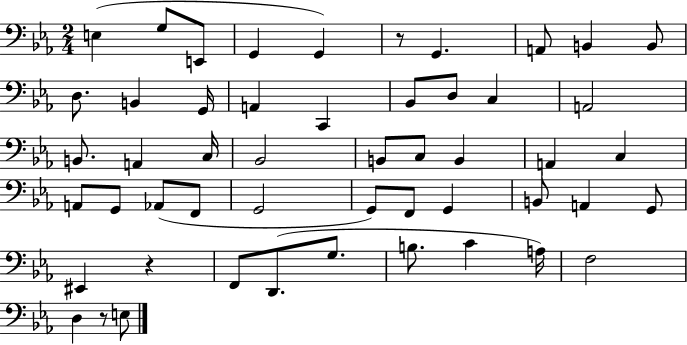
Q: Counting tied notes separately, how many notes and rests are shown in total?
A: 51